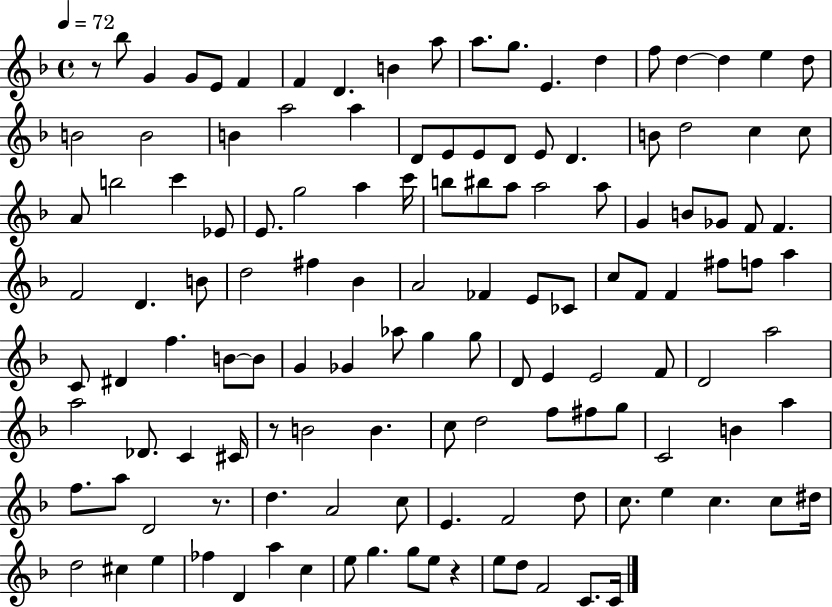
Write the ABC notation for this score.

X:1
T:
M:C
L:1/8
Q:1/4=72
K:F
z b G2 G E F2 | F2 D3 =B2 a | a3/2 g3/2 E3 d2 | f d2- d2 e2 d |
=B4 =B4 | =B2 a4 a2 | D E E D E D3 | =B d4 c2 c |
A =b4 c'2 _E | E3/2 g4 a2 c'/2 | =b ^b a a4 a | G2 =B _G F F3 |
F4 D3 =B | d4 ^f2 B2 | A4 _F2 E _C | c F F2 ^f =f a2 |
C ^D2 f3 =B- =B | G2 _G2 _a =g2 =g | D E2 E4 F | D4 a4 |
a4 _D3/2 C2 ^C/2 | z =B4 =B3 | c d4 f ^f g | C4 =B2 a2 |
f3/2 a D4 z3/2 | d3 A4 c | E3 F4 d | c3/2 e2 c3 c ^d/2 |
d4 ^c2 e2 | _f2 D2 a2 c2 | e g3 g e z2 | e d F4 C3/2 C/2 |]